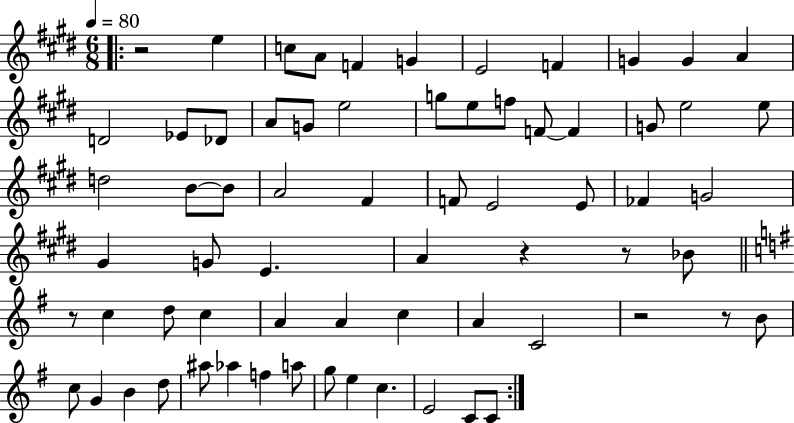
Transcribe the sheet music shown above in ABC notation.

X:1
T:
M:6/8
L:1/8
Q:1/4=80
K:E
|: z4 e2 | =c A =F2 =G2 | E4 =F2 | =G2 =G2 A2 |
=D4 _E _D | A =G e4 | =g e =f =F- =F2 | =G e4 e |
=d4 B- B | A4 F2 | =F E4 E | _F2 =G4 |
G2 =G E3 | A2 z2 z _B ||
K:G
z c2 d c2 | A2 A2 c2 | A2 C4 | z4 z B |
c G2 B2 d | ^a _a2 =f2 =a | g e2 c3 | E4 C C :|